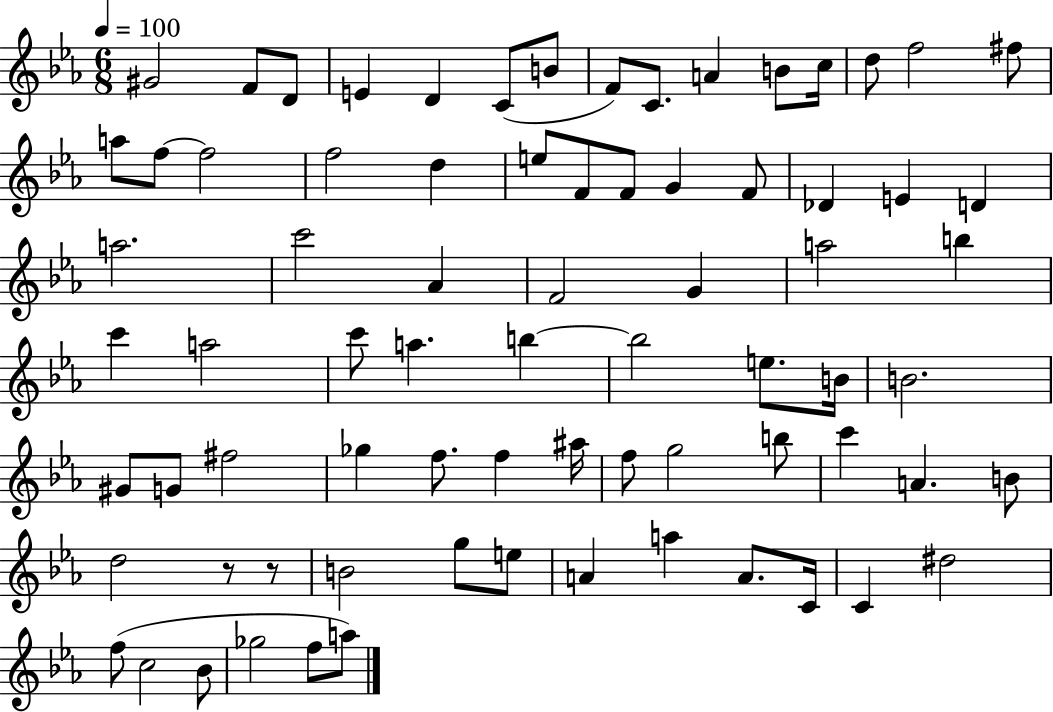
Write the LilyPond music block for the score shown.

{
  \clef treble
  \numericTimeSignature
  \time 6/8
  \key ees \major
  \tempo 4 = 100
  gis'2 f'8 d'8 | e'4 d'4 c'8( b'8 | f'8) c'8. a'4 b'8 c''16 | d''8 f''2 fis''8 | \break a''8 f''8~ f''2 | f''2 d''4 | e''8 f'8 f'8 g'4 f'8 | des'4 e'4 d'4 | \break a''2. | c'''2 aes'4 | f'2 g'4 | a''2 b''4 | \break c'''4 a''2 | c'''8 a''4. b''4~ | b''2 e''8. b'16 | b'2. | \break gis'8 g'8 fis''2 | ges''4 f''8. f''4 ais''16 | f''8 g''2 b''8 | c'''4 a'4. b'8 | \break d''2 r8 r8 | b'2 g''8 e''8 | a'4 a''4 a'8. c'16 | c'4 dis''2 | \break f''8( c''2 bes'8 | ges''2 f''8 a''8) | \bar "|."
}